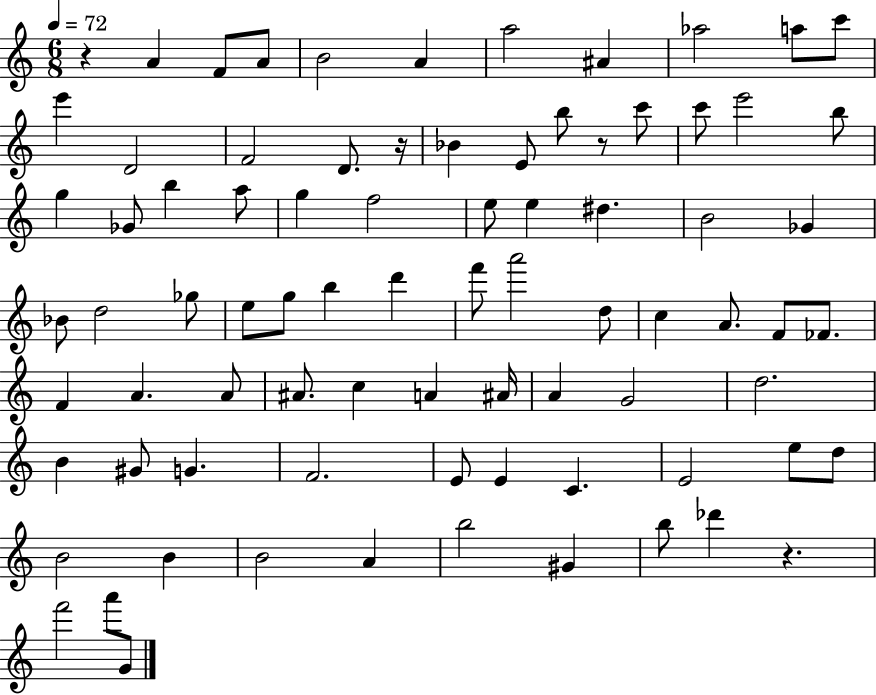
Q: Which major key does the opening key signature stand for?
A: C major